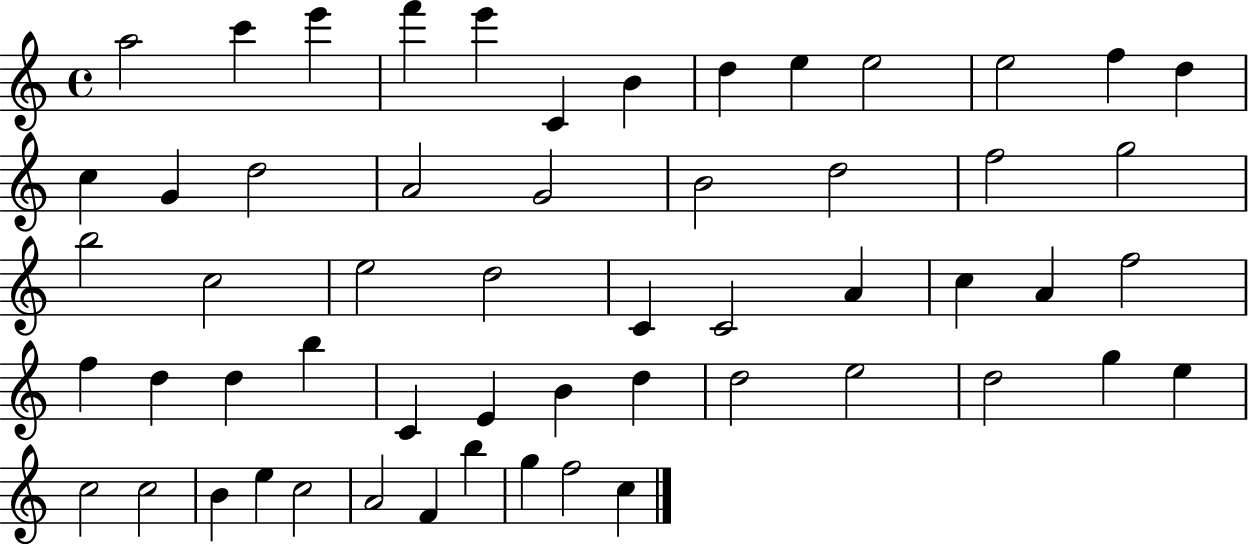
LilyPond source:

{
  \clef treble
  \time 4/4
  \defaultTimeSignature
  \key c \major
  a''2 c'''4 e'''4 | f'''4 e'''4 c'4 b'4 | d''4 e''4 e''2 | e''2 f''4 d''4 | \break c''4 g'4 d''2 | a'2 g'2 | b'2 d''2 | f''2 g''2 | \break b''2 c''2 | e''2 d''2 | c'4 c'2 a'4 | c''4 a'4 f''2 | \break f''4 d''4 d''4 b''4 | c'4 e'4 b'4 d''4 | d''2 e''2 | d''2 g''4 e''4 | \break c''2 c''2 | b'4 e''4 c''2 | a'2 f'4 b''4 | g''4 f''2 c''4 | \break \bar "|."
}